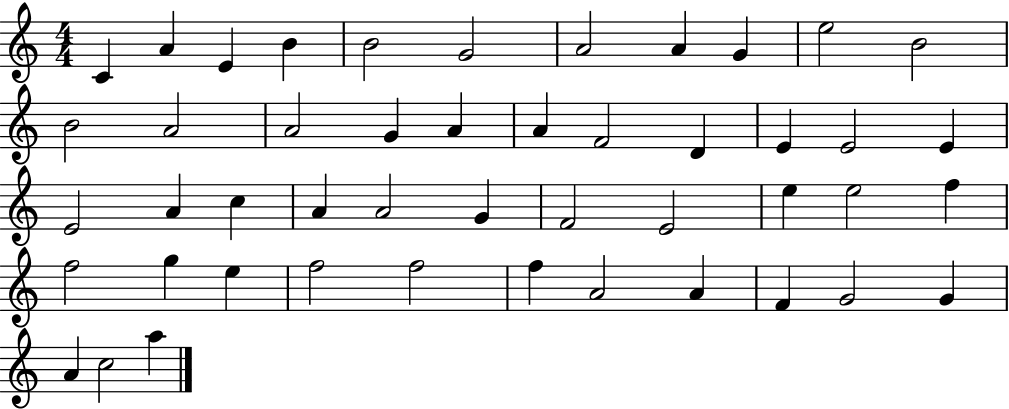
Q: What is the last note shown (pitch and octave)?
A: A5